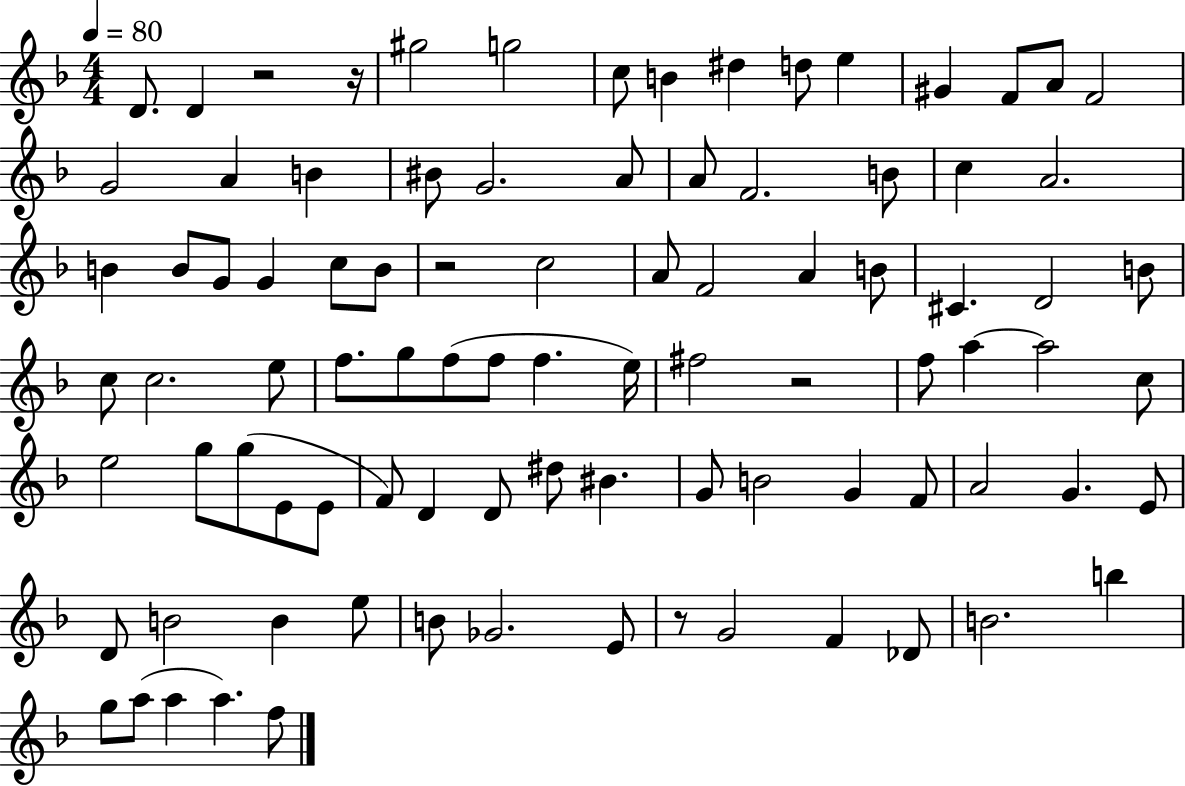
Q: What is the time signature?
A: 4/4